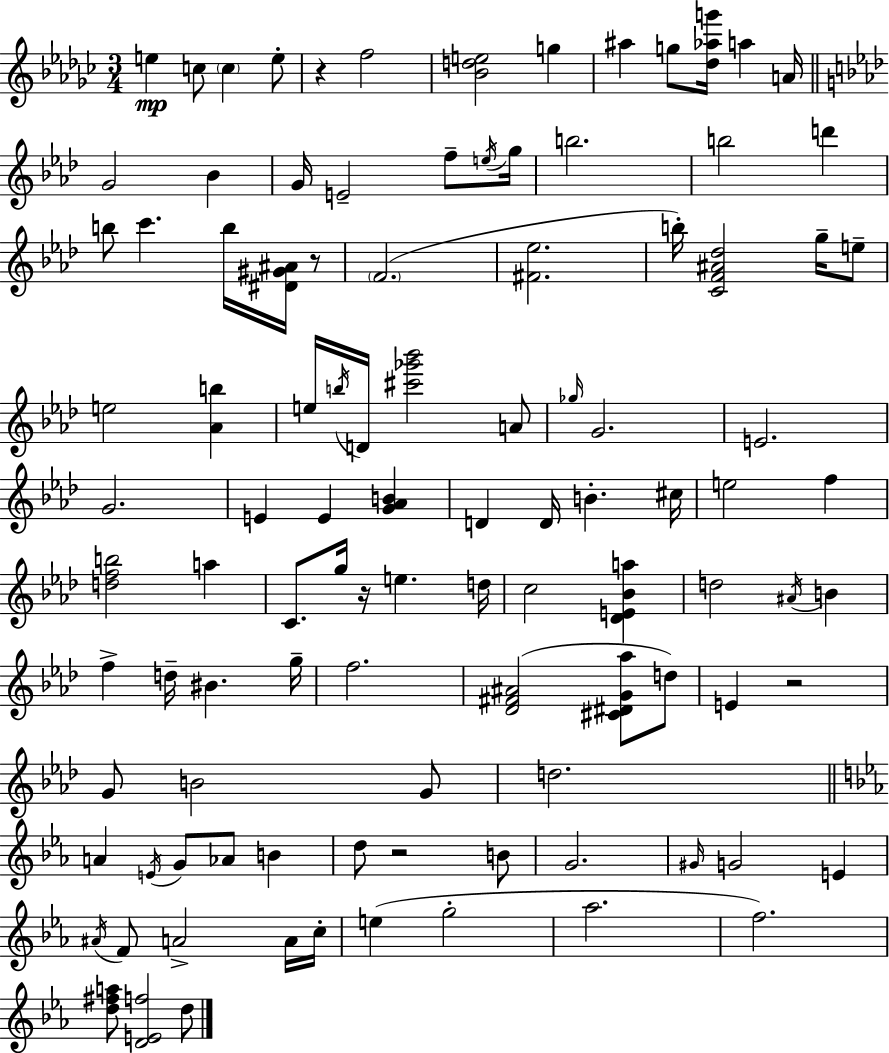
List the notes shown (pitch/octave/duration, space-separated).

E5/q C5/e C5/q E5/e R/q F5/h [Bb4,D5,E5]/h G5/q A#5/q G5/e [Db5,Ab5,G6]/s A5/q A4/s G4/h Bb4/q G4/s E4/h F5/e {E5/s} G5/s B5/h. B5/h D6/q B5/e C6/q. B5/s [D#4,G#4,A#4]/s R/e F4/h. [F#4,Eb5]/h. B5/s [C4,F4,A#4,Db5]/h G5/s E5/e E5/h [Ab4,B5]/q E5/s {B5/s} D4/s [C#6,Gb6,Bb6]/h A4/e {Gb5/s} G4/h. E4/h. G4/h. E4/q E4/q [G4,Ab4,B4]/q D4/q D4/s B4/q. C#5/s E5/h F5/q [D5,F5,B5]/h A5/q C4/e. G5/s R/s E5/q. D5/s C5/h [Db4,E4,Bb4,A5]/q D5/h {A#4/s} B4/q F5/q D5/s B#4/q. G5/s F5/h. [Db4,F#4,A#4]/h [C#4,D#4,G4,Ab5]/e D5/e E4/q R/h G4/e B4/h G4/e D5/h. A4/q {E4/s} G4/e Ab4/e B4/q D5/e R/h B4/e G4/h. {G#4/s} G4/h E4/q {A#4/s} F4/e A4/h A4/s C5/s E5/q G5/h Ab5/h. F5/h. [D5,F#5,A5]/e [D4,E4,F5]/h D5/e